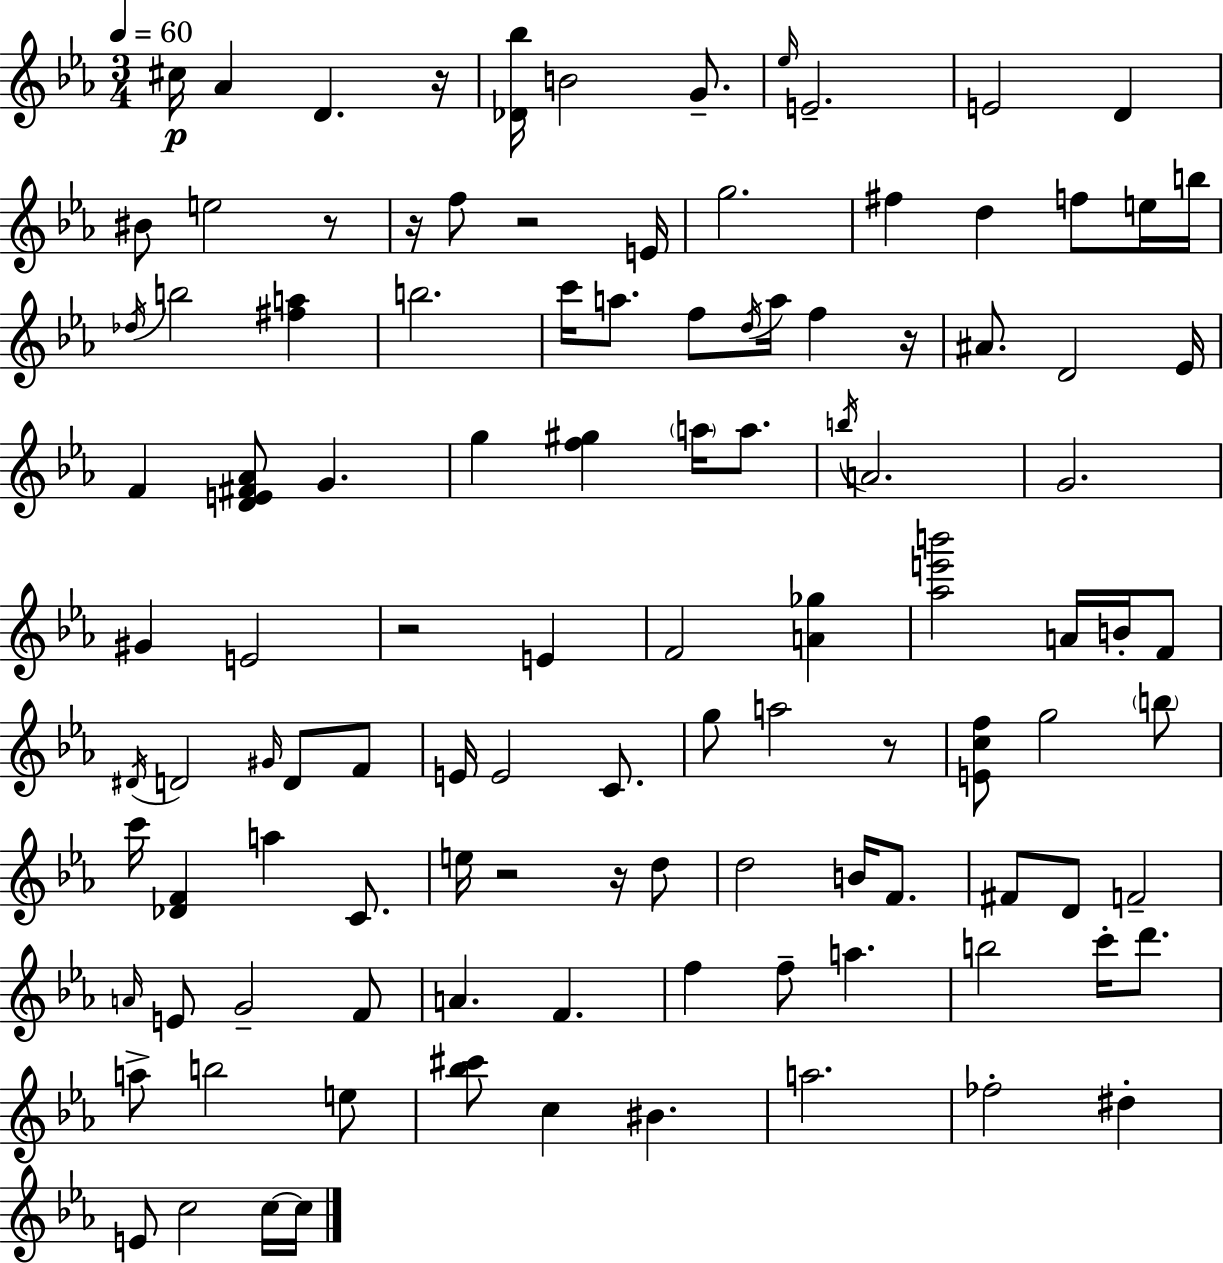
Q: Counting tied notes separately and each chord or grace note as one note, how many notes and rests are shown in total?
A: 111